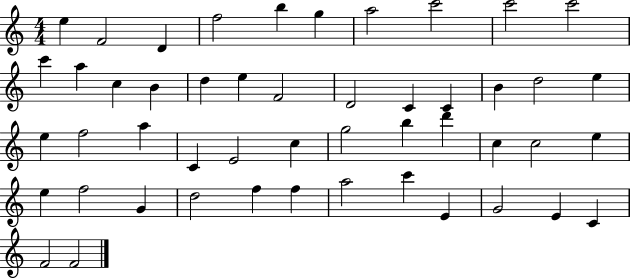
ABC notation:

X:1
T:
M:4/4
L:1/8
K:C
e2 F4 D2 | f4 b2 g2 | a4 c'4 | c'4 c'4 |
c'2 a2 c2 B2 | d2 e2 F4 | D4 C2 C2 | B2 d4 e2 |
e2 f4 a2 | C2 E4 c2 | g4 b2 d'2 | c2 c4 e2 |
e2 f4 G2 | d4 f2 f2 | a4 c'2 E2 | G4 E2 C2 |
F4 F4 |]